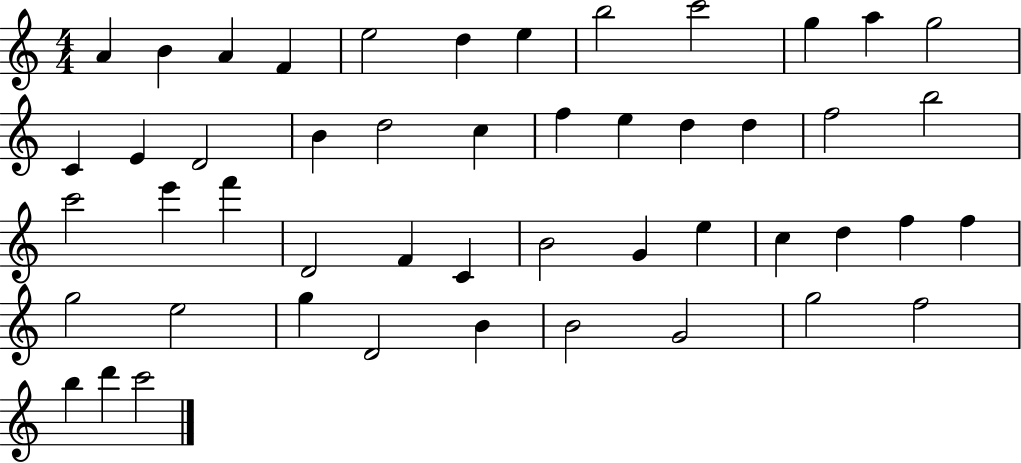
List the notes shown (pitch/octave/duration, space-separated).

A4/q B4/q A4/q F4/q E5/h D5/q E5/q B5/h C6/h G5/q A5/q G5/h C4/q E4/q D4/h B4/q D5/h C5/q F5/q E5/q D5/q D5/q F5/h B5/h C6/h E6/q F6/q D4/h F4/q C4/q B4/h G4/q E5/q C5/q D5/q F5/q F5/q G5/h E5/h G5/q D4/h B4/q B4/h G4/h G5/h F5/h B5/q D6/q C6/h